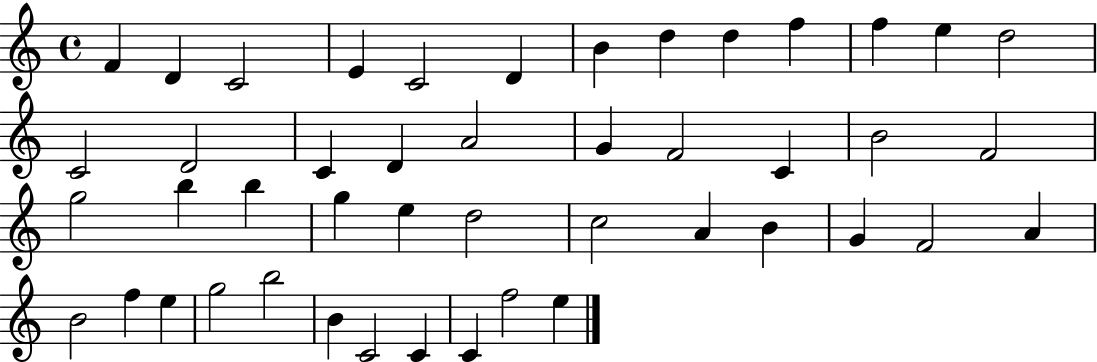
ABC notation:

X:1
T:
M:C
L:1/8
K:C
F2 D2 C4 | E2 C4 D2 | B2 d2 d2 f2 | f2 e2 d4 |
C4 D4 | C2 D2 A4 | G2 F4 C2 | B4 F4 |
g4 b2 b2 | g2 e2 d4 | c4 A2 B2 | G2 F4 A2 |
B4 f2 e2 | g4 b4 | B2 C4 C2 | C2 f4 e2 |]